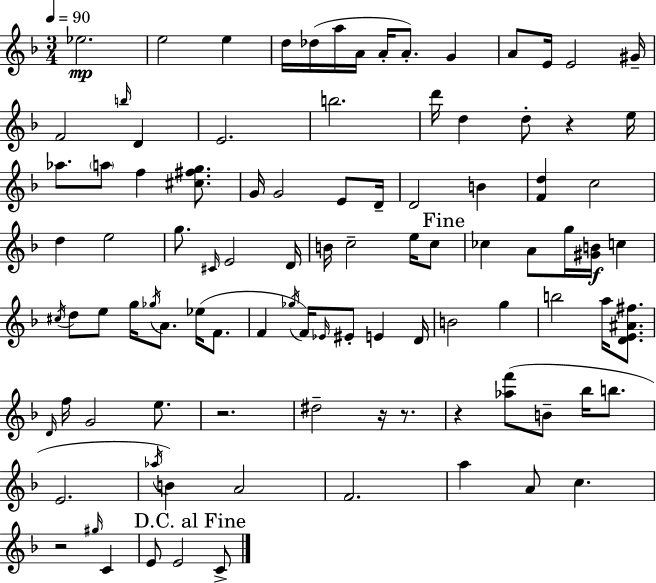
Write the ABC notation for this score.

X:1
T:
M:3/4
L:1/8
Q:1/4=90
K:Dm
!mp!_e6 | e4 e2 | d/2 (_d/2 a/2 A/2 .A/2 .A3/2) G2 | A E/2 E4 !tenuto!^G/2 |
F4 {=b/2} D2 | E6 | =b6 | d'/2 d2 .d z2 e/2 |
_a3/2 =a f2 [^c^fg]3/2 | G/2 G4 E !tenuto!D/2 | D4 =B2 | [Fd]2 c4 |
d2 e4 | g3/2 {^C/2} E4 D/2 | =B/2 !tenuto!c4 e/2 c "^Fine"| _c2 A g/2 !f![^G=B]/2 =c2 |
{/^c/2} d e g/2 {/_g/2} A3/2 (_e/2 F3/2 | F2 {/_g/2} F/2) {_E/2} .^E =E2 D/2 | =B4 g2 | =b4 a/2 [DE^A^f]3/2 |
{D/2} f/2 G4 e3/2 | z6 | !tenuto!^d4 z/2 z3/2 | z2 ([_af'] !tenuto!=B _b/2 =b3/2 |
E6 | {/_a/2} =B2) =A4 | F6 | a2 A c3 |
z4 {^g/2} C2 | E E4 !accent!C "^D.C. al Fine"|]